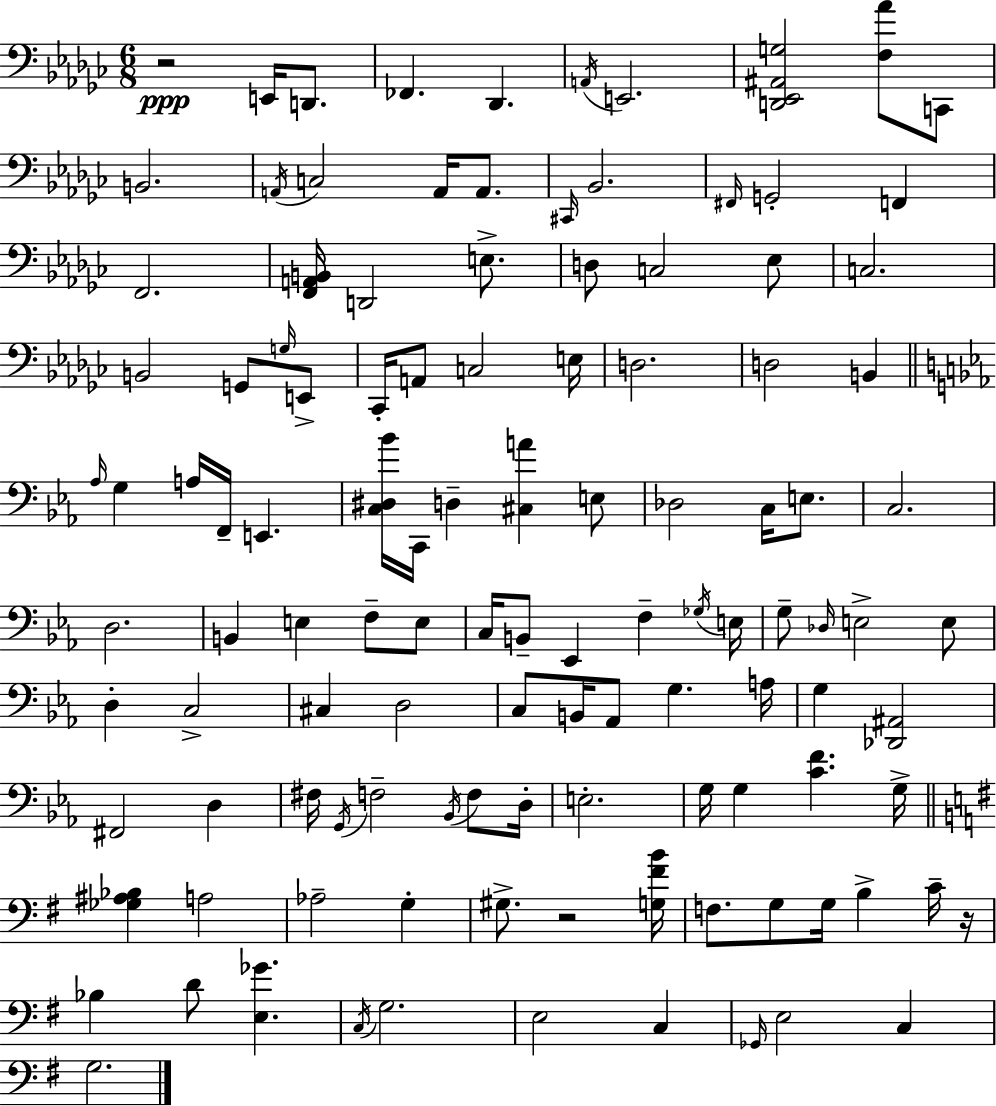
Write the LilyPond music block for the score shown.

{
  \clef bass
  \numericTimeSignature
  \time 6/8
  \key ees \minor
  r2\ppp e,16 d,8. | fes,4. des,4. | \acciaccatura { a,16 } e,2. | <d, ees, ais, g>2 <f aes'>8 c,8 | \break b,2. | \acciaccatura { a,16 } c2 a,16 a,8. | \grace { cis,16 } bes,2. | \grace { fis,16 } g,2-. f,4 | \break f,2. | <f, a, b,>16 d,2 e8.-> | d8 c2 ees8 | c2. | \break b,2 g,8 \grace { g16 } e,8-> | ces,16-. a,8 c2 e16 | d2. | d2 b,4 | \break \bar "||" \break \key ees \major \grace { aes16 } g4 a16 f,16-- e,4. | <c dis bes'>16 c,16 d4-- <cis a'>4 e8 | des2 c16 e8. | c2. | \break d2. | b,4 e4 f8-- e8 | c16 b,8-- ees,4 f4-- \acciaccatura { ges16 } e16 | g8-- \grace { des16 } e2-> e8 | \break d4-. c2-> | cis4 d2 | c8 b,16 aes,8 g4. a16 | g4 <des, ais,>2 | \break fis,2 d4 | fis16 \acciaccatura { g,16 } f2-- \acciaccatura { bes,16 } f8 d16-. | e2.-. | g16 g4 <c' f'>4. g16-> | \break \bar "||" \break \key e \minor <ges ais bes>4 a2 | aes2-- g4-. | gis8.-> r2 <g fis' b'>16 | f8. g8 g16 b4-> c'16-- r16 | \break bes4 d'8 <e ges'>4. | \acciaccatura { c16 } g2. | e2 c4 | \grace { ges,16 } e2 c4 | \break g2. | \bar "|."
}